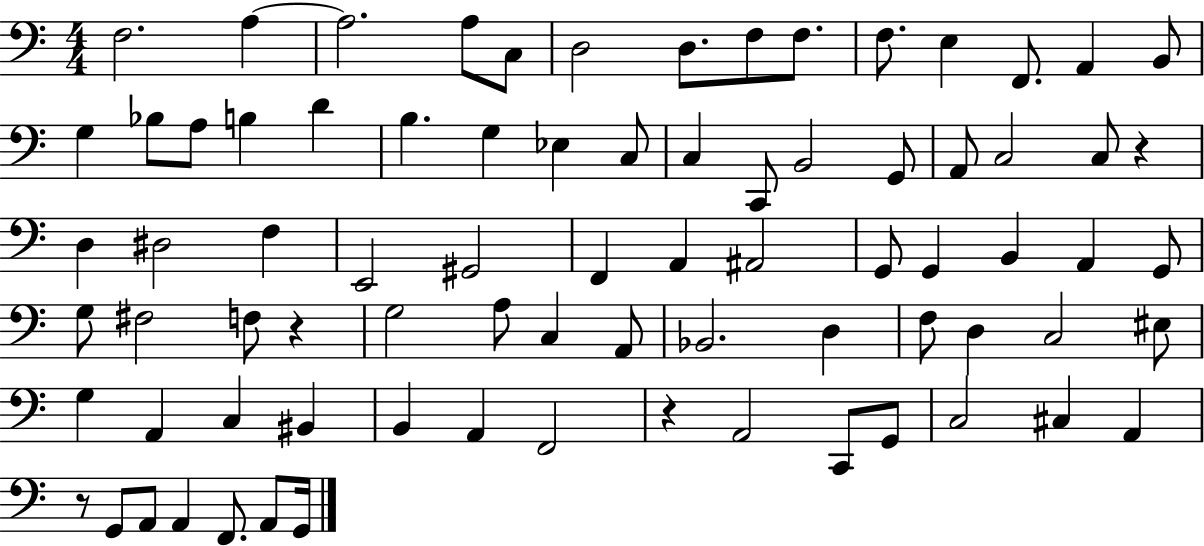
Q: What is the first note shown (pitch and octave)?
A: F3